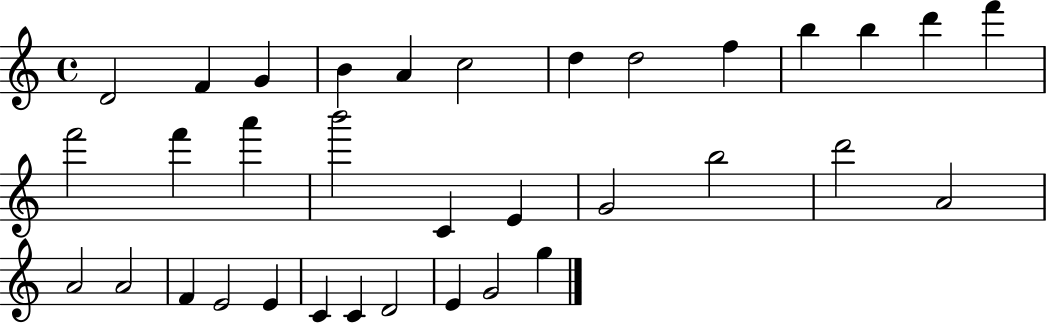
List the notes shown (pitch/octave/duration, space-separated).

D4/h F4/q G4/q B4/q A4/q C5/h D5/q D5/h F5/q B5/q B5/q D6/q F6/q F6/h F6/q A6/q B6/h C4/q E4/q G4/h B5/h D6/h A4/h A4/h A4/h F4/q E4/h E4/q C4/q C4/q D4/h E4/q G4/h G5/q